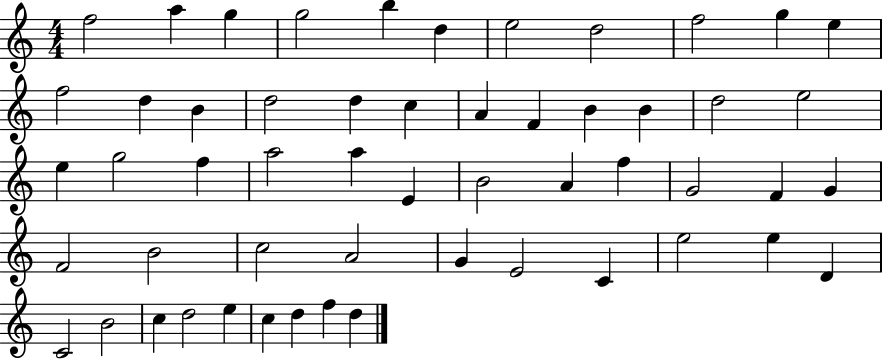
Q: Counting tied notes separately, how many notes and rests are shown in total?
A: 54